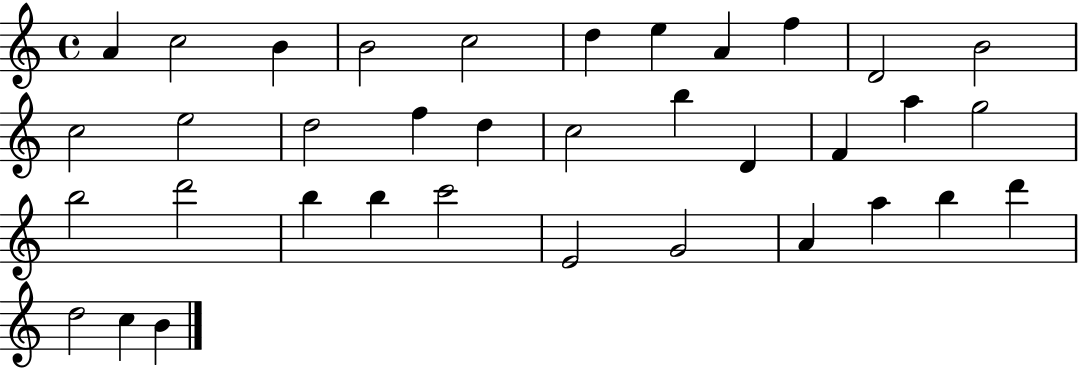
X:1
T:
M:C
L:1/8
K:C
A2 c4 B2 | B4 c4 | d2 e2 A2 f2 | D4 B4 |
c4 e4 | d4 f2 d2 | c4 b2 D2 | F2 a2 g4 |
b4 d'4 | b2 b2 c'4 | E4 G4 | A2 a2 b2 d'2 |
d4 c2 B2 |]